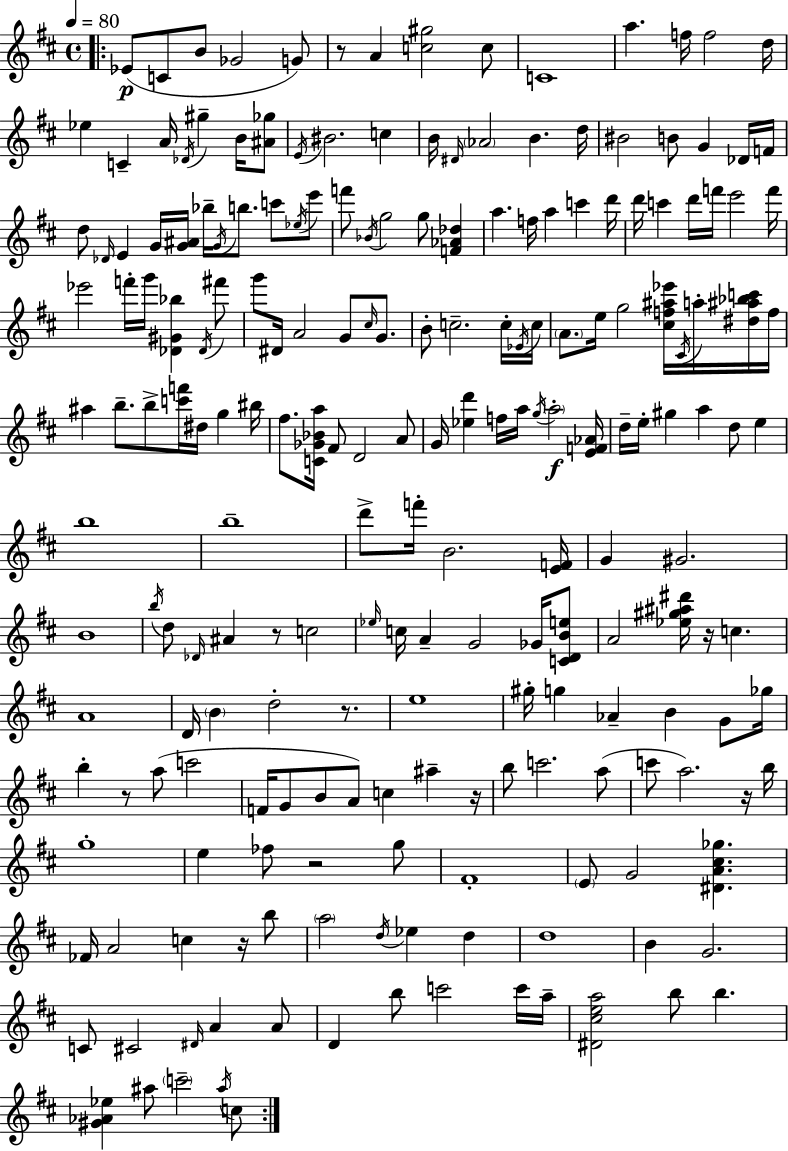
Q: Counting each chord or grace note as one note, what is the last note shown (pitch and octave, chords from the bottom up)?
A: C5